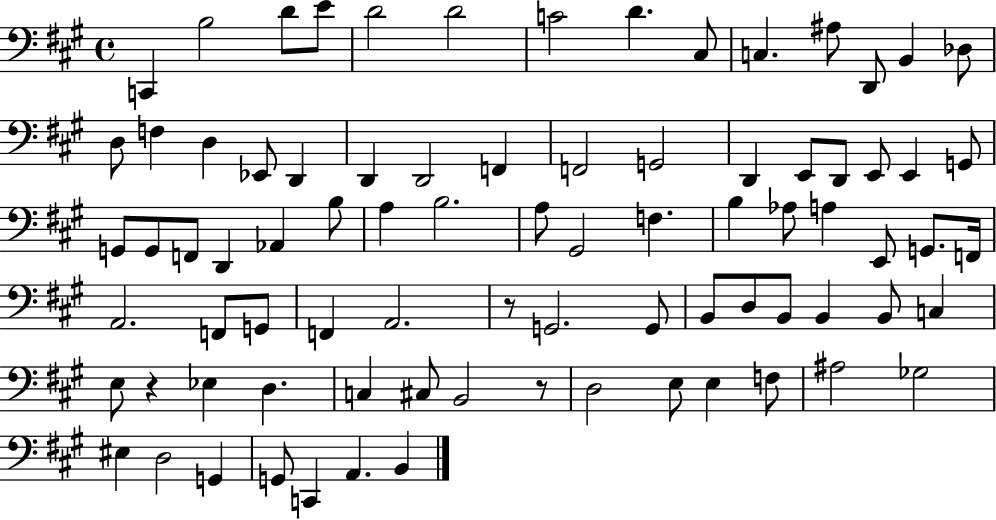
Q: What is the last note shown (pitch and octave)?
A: B2